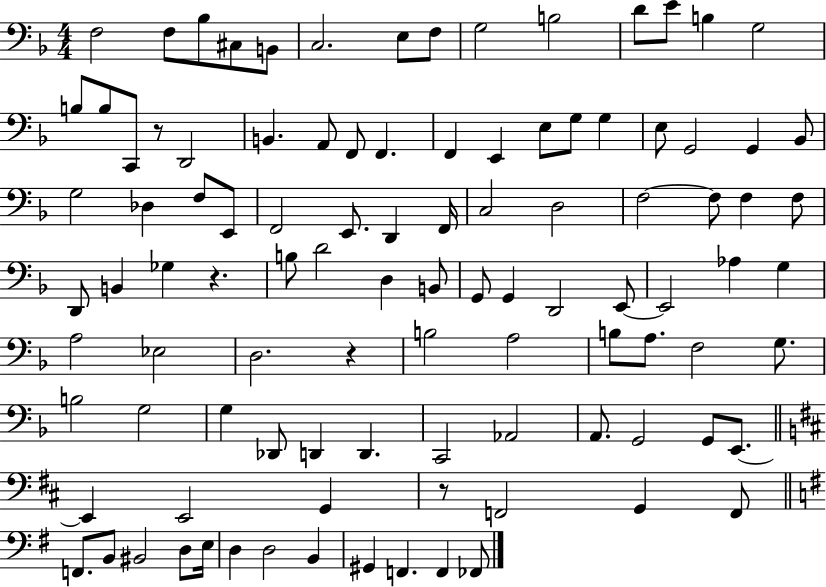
F3/h F3/e Bb3/e C#3/e B2/e C3/h. E3/e F3/e G3/h B3/h D4/e E4/e B3/q G3/h B3/e B3/e C2/e R/e D2/h B2/q. A2/e F2/e F2/q. F2/q E2/q E3/e G3/e G3/q E3/e G2/h G2/q Bb2/e G3/h Db3/q F3/e E2/e F2/h E2/e. D2/q F2/s C3/h D3/h F3/h F3/e F3/q F3/e D2/e B2/q Gb3/q R/q. B3/e D4/h D3/q B2/e G2/e G2/q D2/h E2/e E2/h Ab3/q G3/q A3/h Eb3/h D3/h. R/q B3/h A3/h B3/e A3/e. F3/h G3/e. B3/h G3/h G3/q Db2/e D2/q D2/q. C2/h Ab2/h A2/e. G2/h G2/e E2/e. E2/q E2/h G2/q R/e F2/h G2/q F2/e F2/e. B2/e B#2/h D3/e E3/s D3/q D3/h B2/q G#2/q F2/q. F2/q Fb2/e